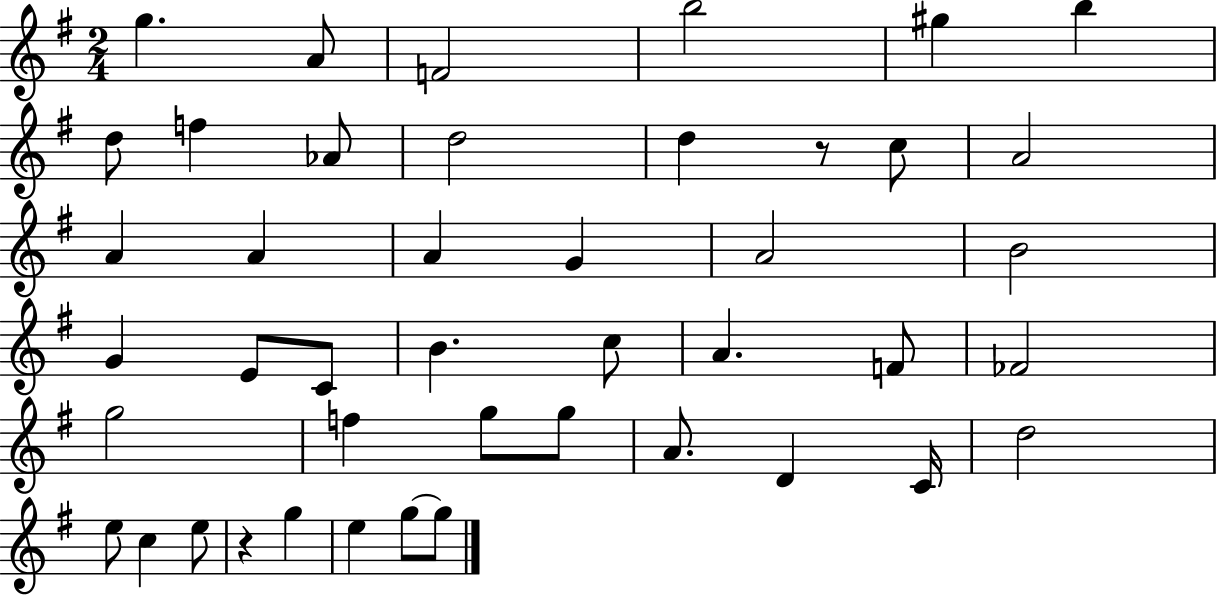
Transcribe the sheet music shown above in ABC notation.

X:1
T:
M:2/4
L:1/8
K:G
g3 A | =F4 | b4 | ^g2 b2 |
d =f2 _A | d4 | d2 z c | A4 |
A2 A2 | A2 G2 | A4 | B4 |
G2 E C | B3 c | A3 =F | _F4 |
g4 | =f2 g g | A3/2 D2 C/2 | d4 |
e c2 e | z2 g2 | e2 g- g |]